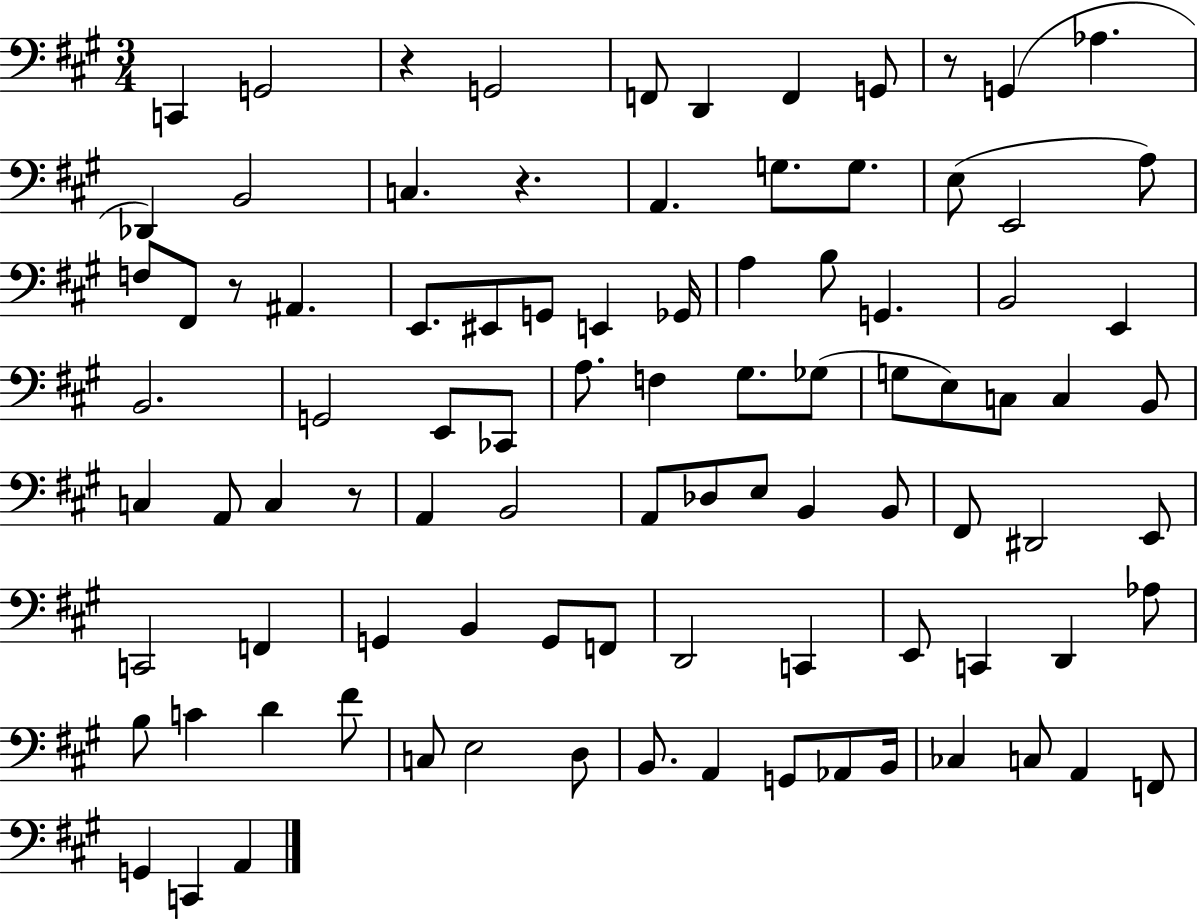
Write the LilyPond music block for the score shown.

{
  \clef bass
  \numericTimeSignature
  \time 3/4
  \key a \major
  c,4 g,2 | r4 g,2 | f,8 d,4 f,4 g,8 | r8 g,4( aes4. | \break des,4) b,2 | c4. r4. | a,4. g8. g8. | e8( e,2 a8) | \break f8 fis,8 r8 ais,4. | e,8. eis,8 g,8 e,4 ges,16 | a4 b8 g,4. | b,2 e,4 | \break b,2. | g,2 e,8 ces,8 | a8. f4 gis8. ges8( | g8 e8) c8 c4 b,8 | \break c4 a,8 c4 r8 | a,4 b,2 | a,8 des8 e8 b,4 b,8 | fis,8 dis,2 e,8 | \break c,2 f,4 | g,4 b,4 g,8 f,8 | d,2 c,4 | e,8 c,4 d,4 aes8 | \break b8 c'4 d'4 fis'8 | c8 e2 d8 | b,8. a,4 g,8 aes,8 b,16 | ces4 c8 a,4 f,8 | \break g,4 c,4 a,4 | \bar "|."
}